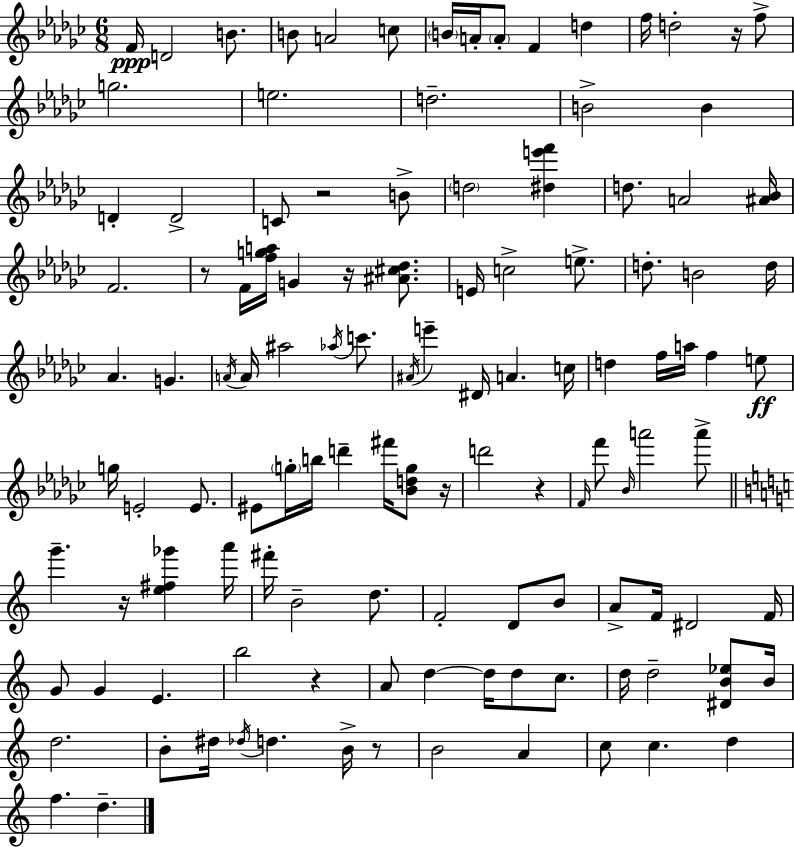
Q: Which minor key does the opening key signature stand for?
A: Eb minor